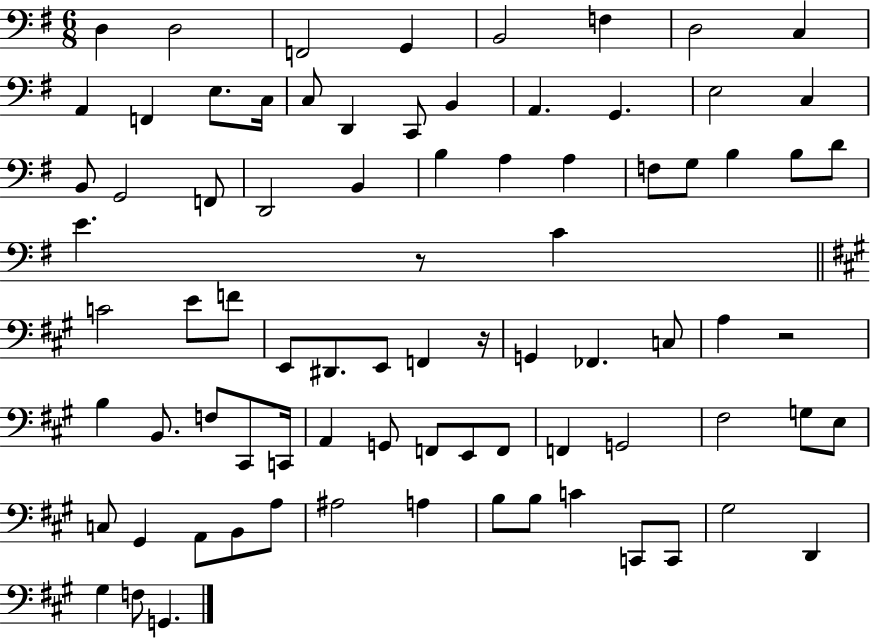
D3/q D3/h F2/h G2/q B2/h F3/q D3/h C3/q A2/q F2/q E3/e. C3/s C3/e D2/q C2/e B2/q A2/q. G2/q. E3/h C3/q B2/e G2/h F2/e D2/h B2/q B3/q A3/q A3/q F3/e G3/e B3/q B3/e D4/e E4/q. R/e C4/q C4/h E4/e F4/e E2/e D#2/e. E2/e F2/q R/s G2/q Fb2/q. C3/e A3/q R/h B3/q B2/e. F3/e C#2/e C2/s A2/q G2/e F2/e E2/e F2/e F2/q G2/h F#3/h G3/e E3/e C3/e G#2/q A2/e B2/e A3/e A#3/h A3/q B3/e B3/e C4/q C2/e C2/e G#3/h D2/q G#3/q F3/e G2/q.